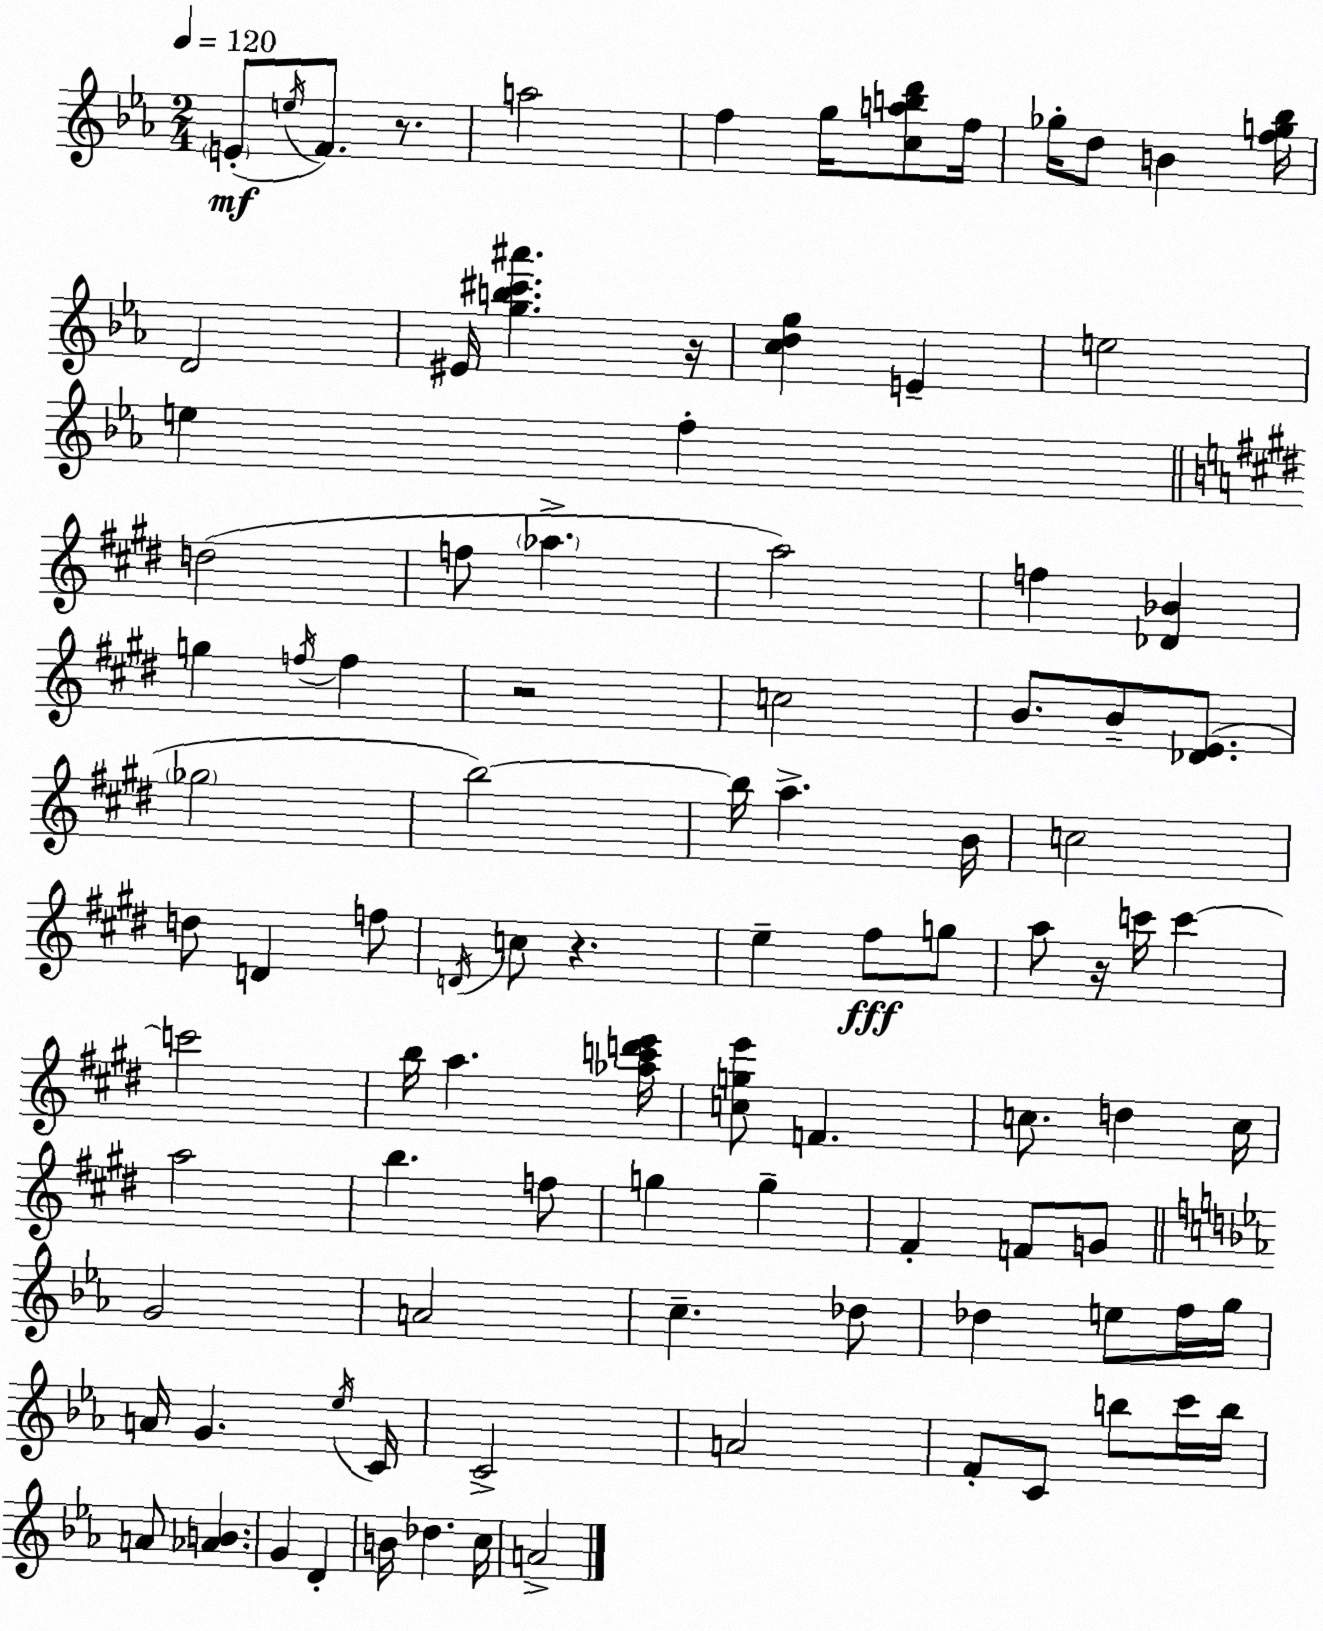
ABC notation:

X:1
T:
M:2/4
L:1/8
Q:1/4=120
K:Cm
(!mf!.=E {/=e/2} F3/2) z3/2 | =a4 | f2 g/2 [c=a=bd'] f/2 | ._g/2 d =B2 [f=g_b]/2 |
D4 | ^E/2 [g=b^c'^a']3 z/2 | [cdg]2 !tenuto!=E2 | =e4 |
=e2 .f2 ||
K:E
(=d4 | =f !accent!_a3 | a4) | =f2 [_D_B]2 |
=g2 {/=f/2} =f2 | z4 | =c4 | B3/2 !tenuto!B ([_DE]3/2 |
_g4 | b4-) | b/2 !accent!a3 B/2 | =c4 |
=d =D2 =f | {/=D/2} =c z3 | !tenuto!e2 !fff!f =g | a z/2 =c'/2 =c'2- |
=c'4 | b/2 a3 [_a=c'=d'e']/2 | [=c=ge'] =F3 | =c3/2 =d2 =c/2 |
a4 | b3 =f | =g2 !tenuto!=g2 | .F2 =F =G ||
K:Eb
G4 | =A4 | !tenuto!c3 _d | _d2 =e f/2 g/2 |
=A/2 G3 {/e/2} C/2 | !accent!C4 | =A4 | .F C =b c'/2 =b/2 |
=A [_A=B]3 | G2 .D2 | =B/2 _d3 c/2 | !accent!=A4 |]